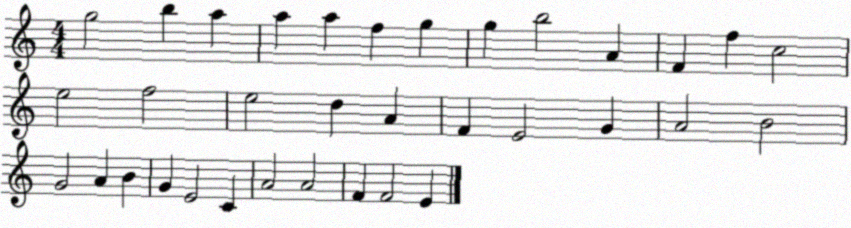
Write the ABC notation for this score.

X:1
T:
M:4/4
L:1/8
K:C
g4 b2 a2 | a2 a2 f2 g2 | g2 b4 A2 | F2 f2 c4 |
e4 f4 | e4 d2 A2 | F2 E4 G2 | A4 B4 |
G4 A2 B2 | G2 E4 C2 | A4 A4 | F2 F4 E2 |]